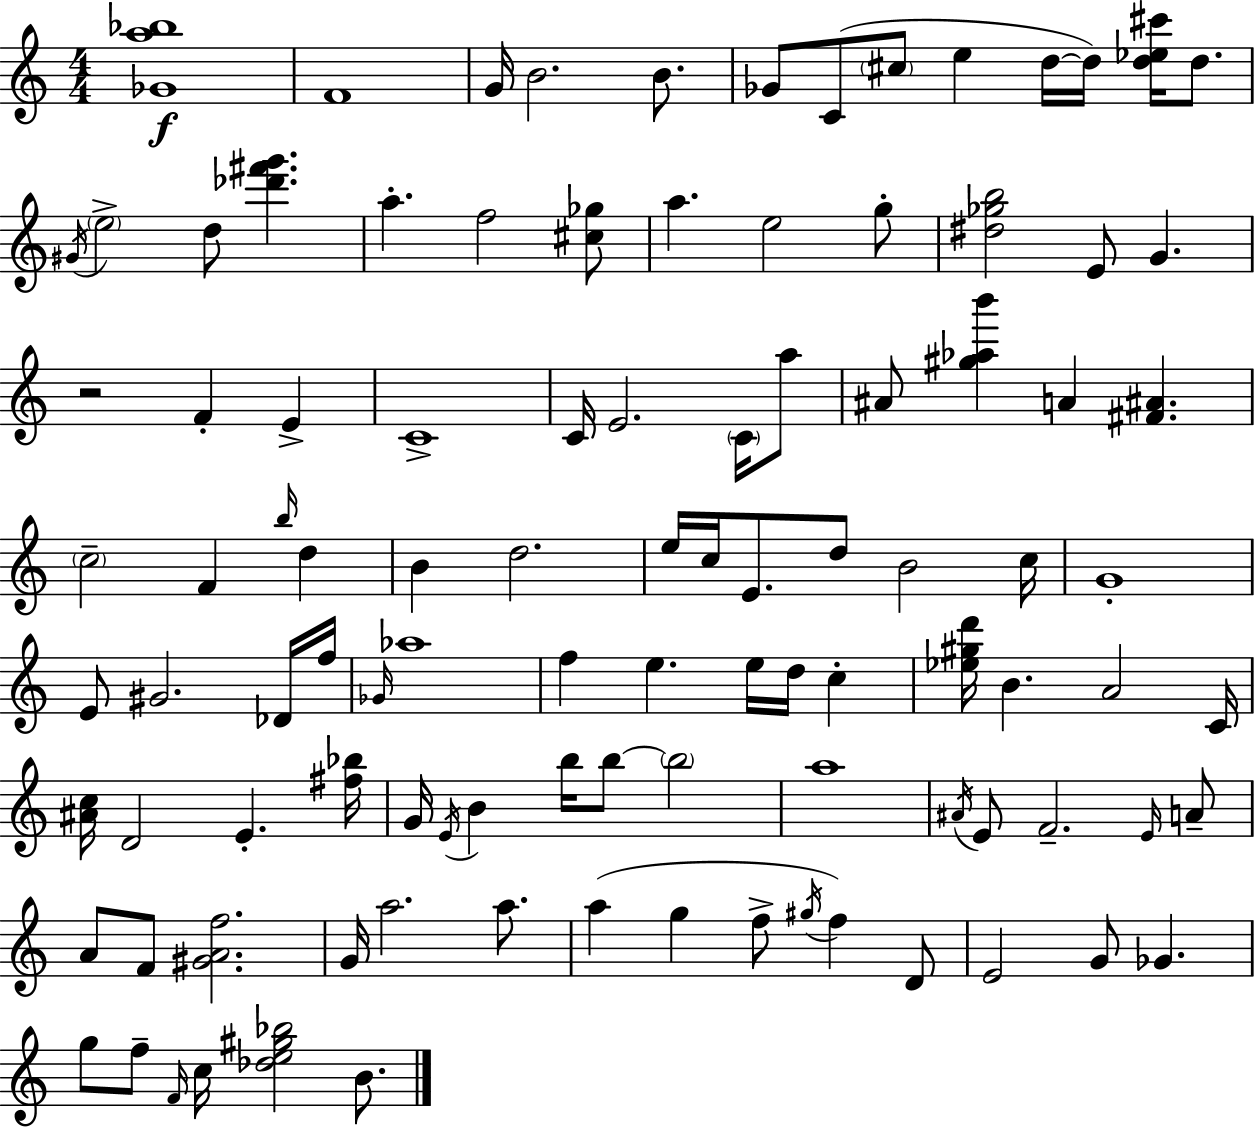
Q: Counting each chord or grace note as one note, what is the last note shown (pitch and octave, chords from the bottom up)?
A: B4